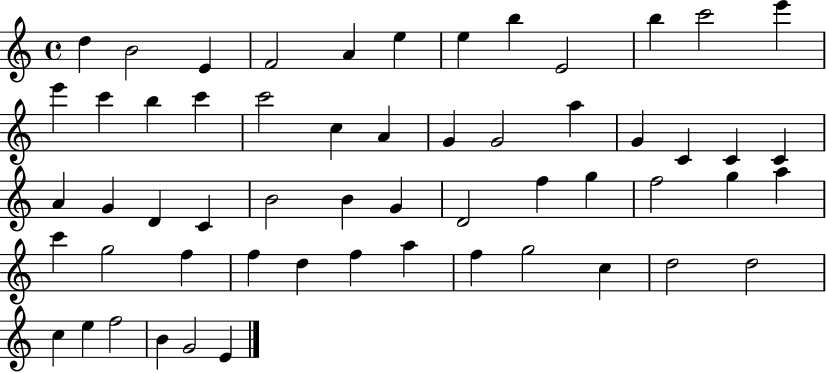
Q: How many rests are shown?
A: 0